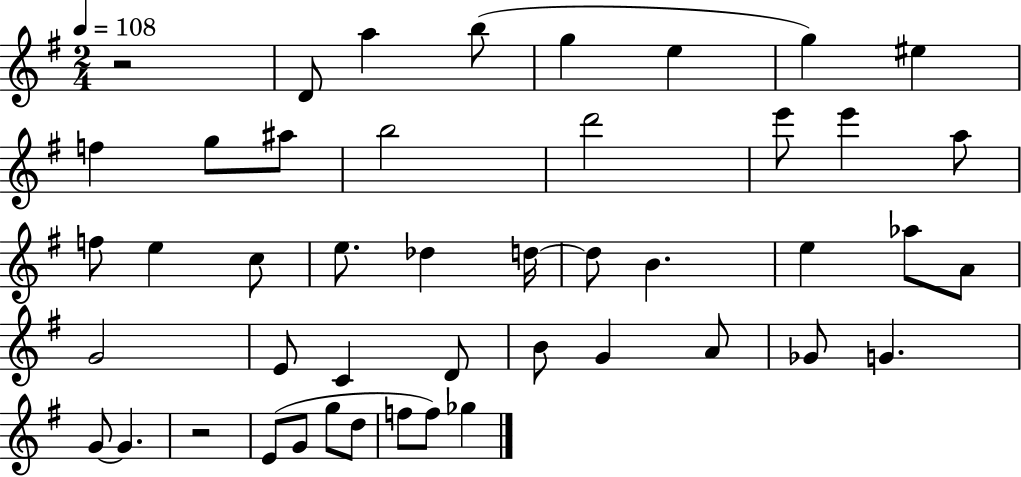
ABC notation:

X:1
T:
M:2/4
L:1/8
Q:1/4=108
K:G
z4 | D a2 (b | g2 e2 | g2) ^e2 |
=f2 g ^a | b4 | d'4 | e' e'2 a |
=f e2 c | e3/2 _d2 =d/2- | d B3 | e2 _a =A |
G4 | E C2 D | B G2 A | _G =G3 |
G- G3 | z4 | (E G g d | =f =f) _g2 |]